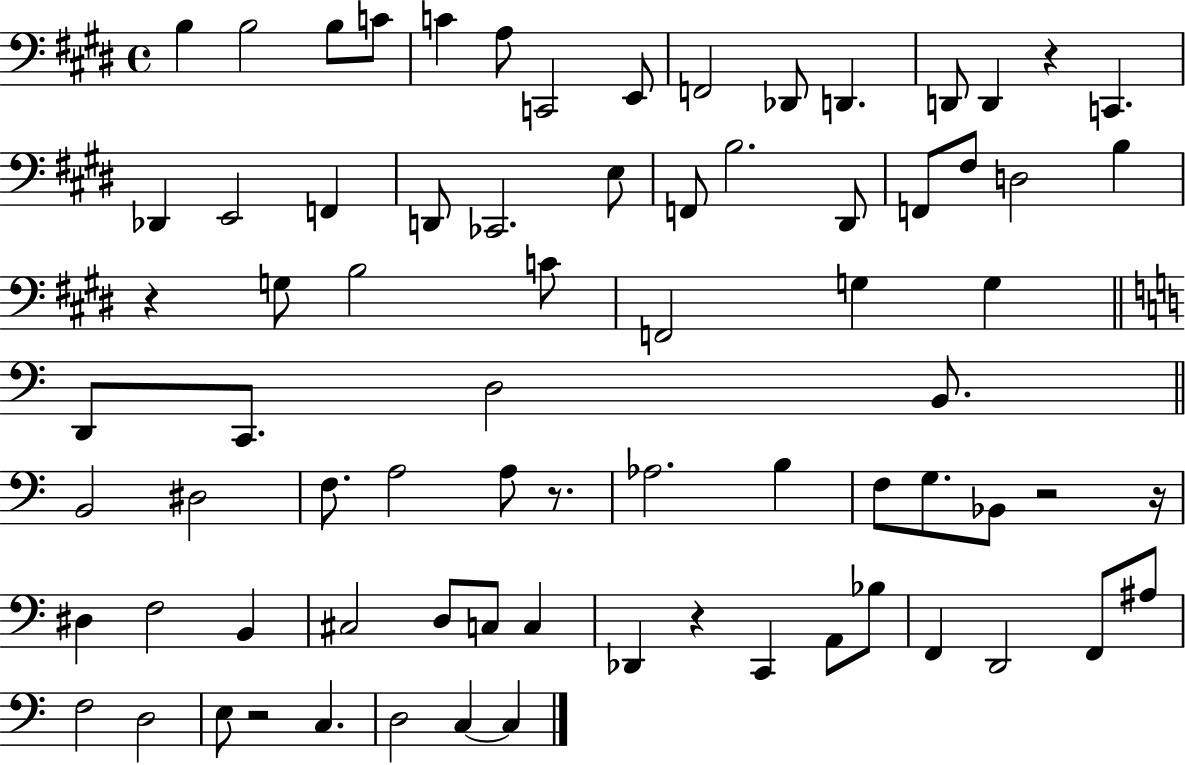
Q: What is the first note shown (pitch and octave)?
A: B3